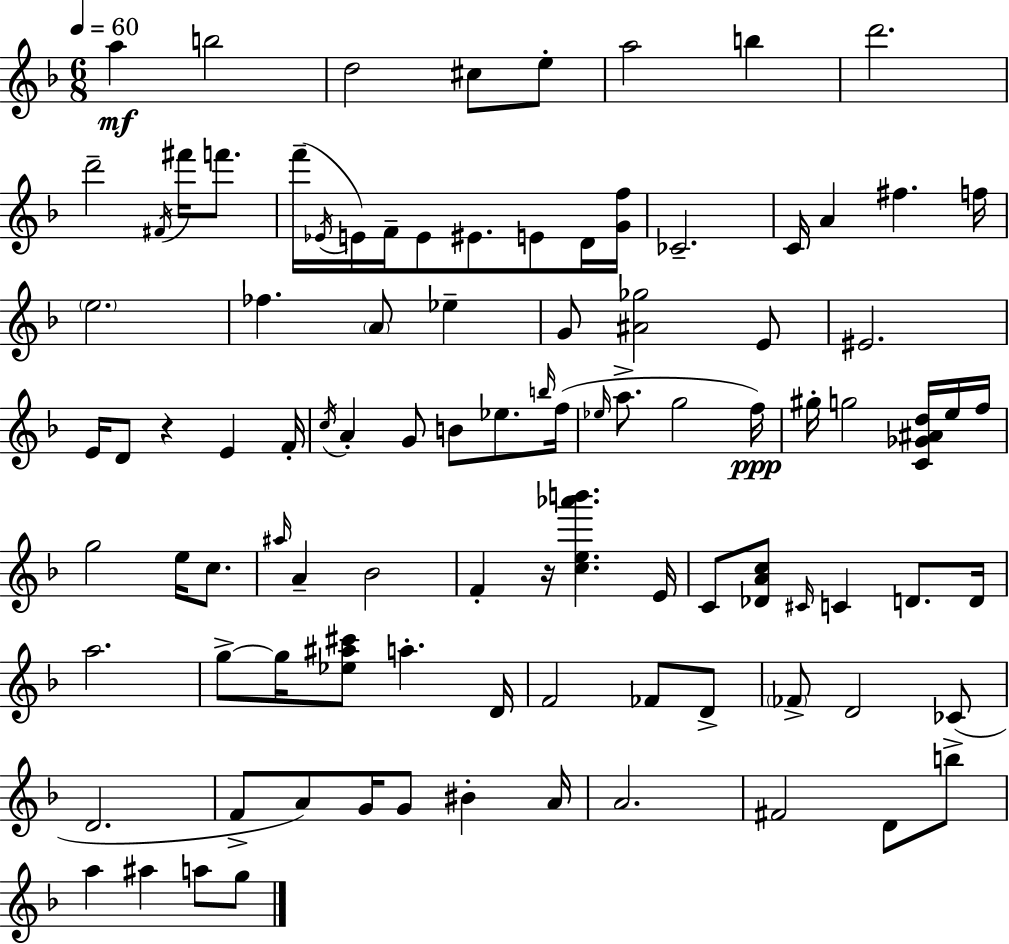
X:1
T:
M:6/8
L:1/8
Q:1/4=60
K:F
!mf!a2 =b4 | d4 ^c .e | a4 =b2 | d'6 |
!tenuto!d'4 {/^F/2} ^f'/2 =f'3/2 | (!tenuto!f'/2 {/_E/2} =E/2) !tenuto!F/2 =E ^E3/2 =E D/2 [Gf]/2 | !tenuto!_C6 | C/2 A2 ^f3 =f/2 |
e6 | _f3 A !tenuto!_e2 | G [^A_g]4 E | ^E6 |
E/2 D z2 E2 .F/2 | {/c/2} .A2 G =B _e3/2 {=b/2} (f/2 | {_e/2} !accent!a3/2 g4 !ppp!f/2) | .^g/2 =g4 [C_G^Ad]/2 e/2 f/2 |
g4 e/2 c3/2 | {^a/2} !tenuto!=A2 B4 | .F2 z/2 [ce_a'=b']3 E/2 | C [_DAc] {^C/2} =C2 =D3/2 =D/2 |
a6 | !accent!g- g/2 [_e^a^c'] .=a3 D/2 | F4 _F !accent!D | !accent!_F D4 (_C |
D6 | !accent!F A) G/2 G .^B2 A/2 | A6 | ^F4 D !accent!=b |
a2 ^a2 =a g |]